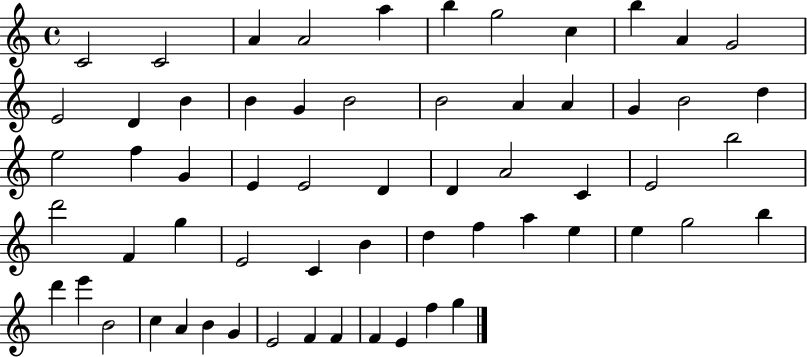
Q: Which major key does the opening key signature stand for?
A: C major